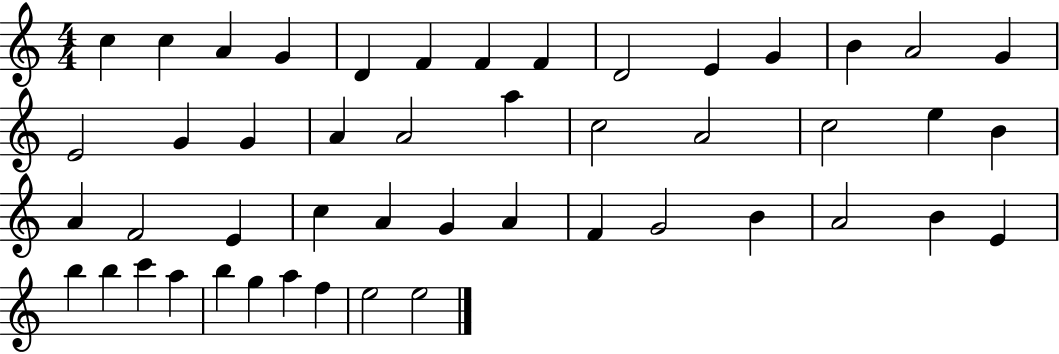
{
  \clef treble
  \numericTimeSignature
  \time 4/4
  \key c \major
  c''4 c''4 a'4 g'4 | d'4 f'4 f'4 f'4 | d'2 e'4 g'4 | b'4 a'2 g'4 | \break e'2 g'4 g'4 | a'4 a'2 a''4 | c''2 a'2 | c''2 e''4 b'4 | \break a'4 f'2 e'4 | c''4 a'4 g'4 a'4 | f'4 g'2 b'4 | a'2 b'4 e'4 | \break b''4 b''4 c'''4 a''4 | b''4 g''4 a''4 f''4 | e''2 e''2 | \bar "|."
}